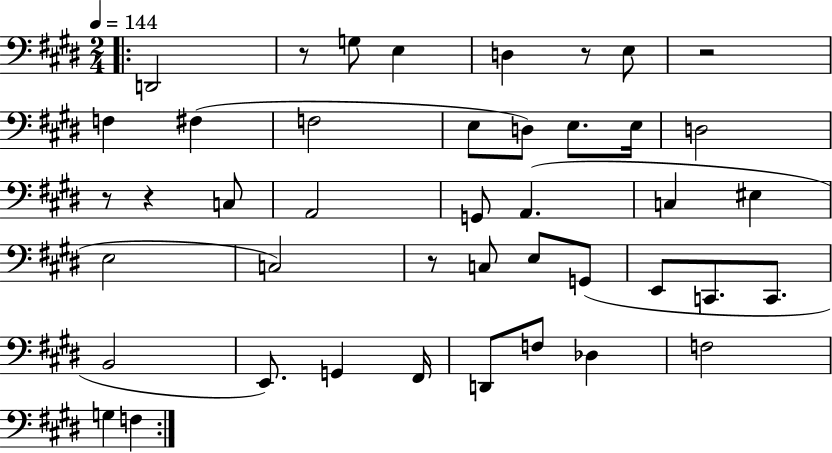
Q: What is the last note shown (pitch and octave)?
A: F3